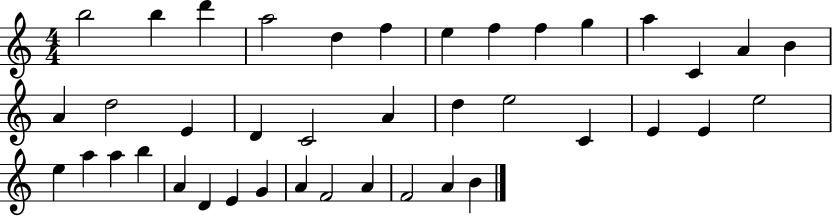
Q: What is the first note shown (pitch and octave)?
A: B5